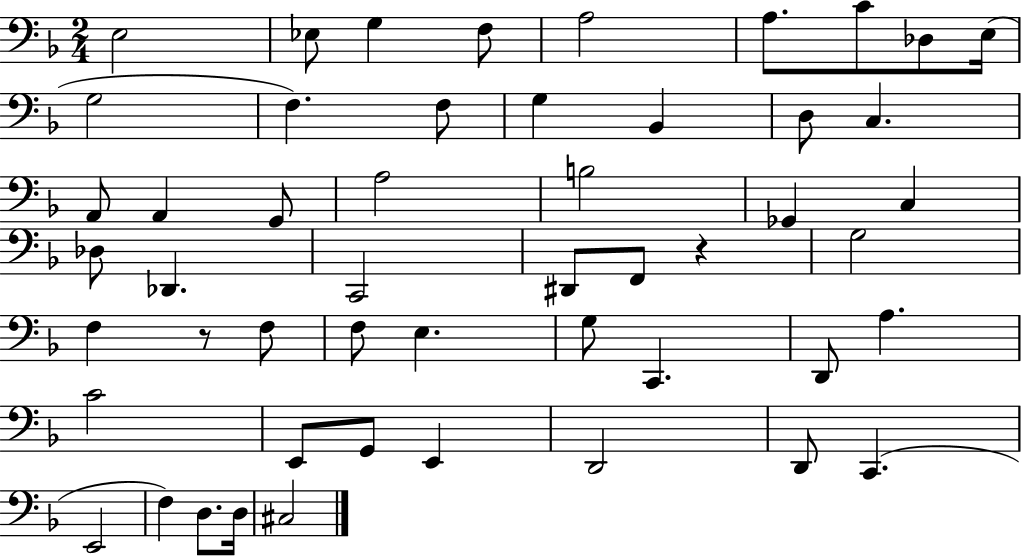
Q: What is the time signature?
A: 2/4